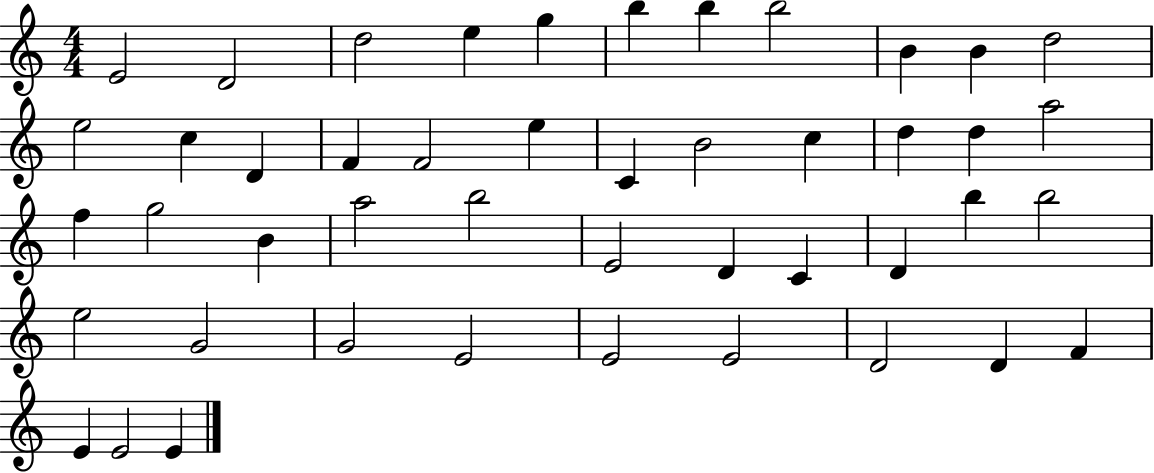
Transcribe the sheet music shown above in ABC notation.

X:1
T:
M:4/4
L:1/8
K:C
E4 D4 | d4 e2 g2 | b2 b2 b4 | B2 B2 d4 |
e4 c2 D2 | F2 F4 e2 | C2 B4 c2 | d2 d2 a4 |
f2 g4 B2 | a4 b4 | E4 D2 C2 | D2 b2 b4 |
e4 G4 | G4 E4 | E4 E4 | D4 D2 F2 |
E2 E4 E2 |]